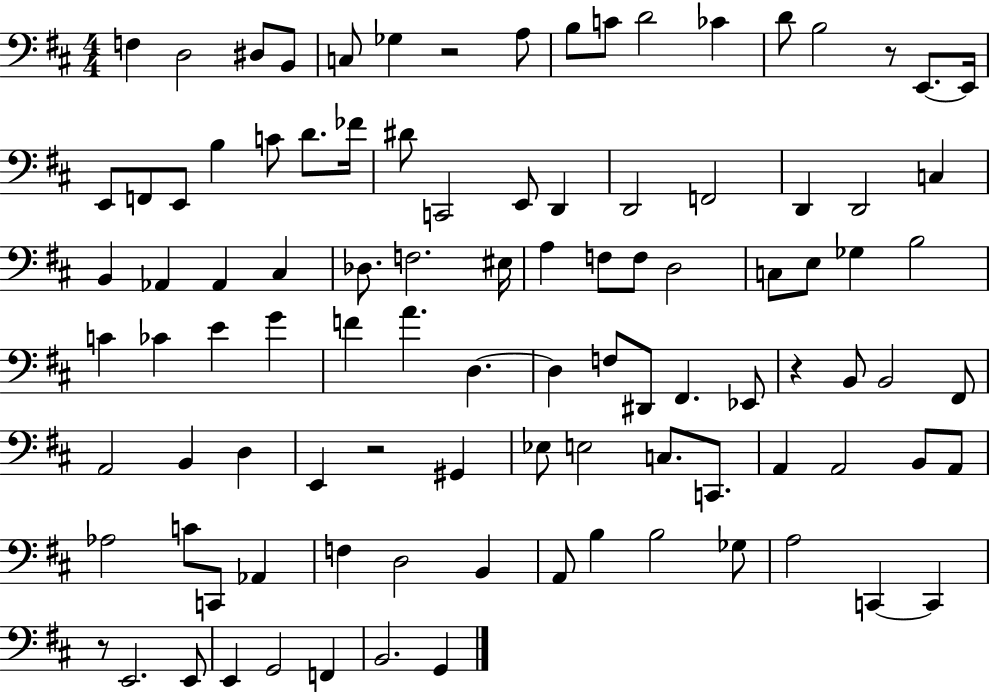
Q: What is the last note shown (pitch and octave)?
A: G2